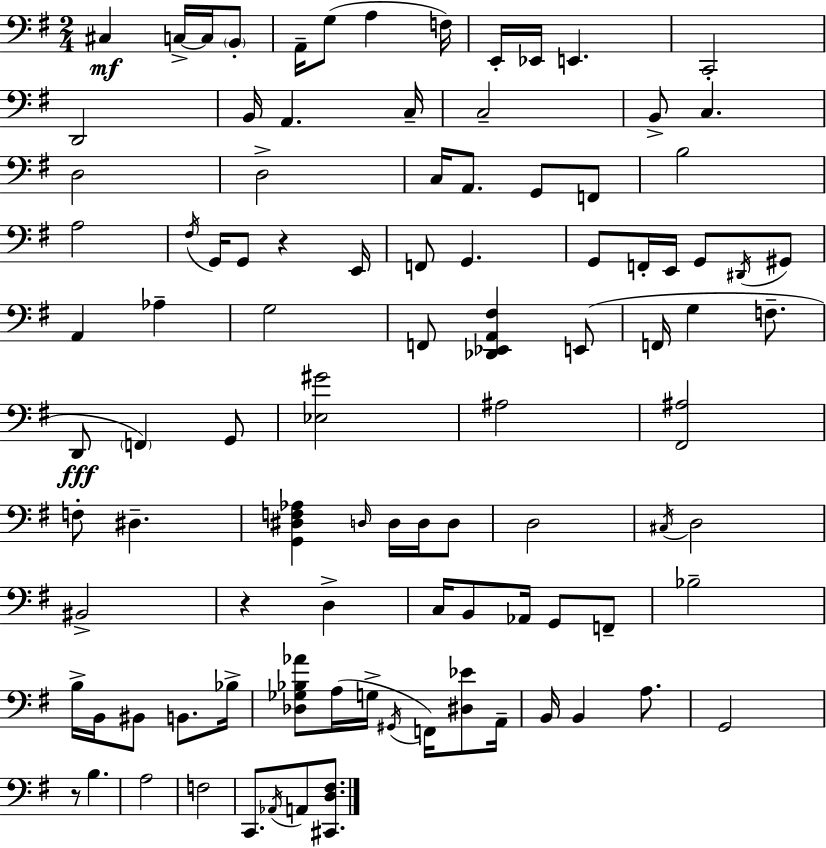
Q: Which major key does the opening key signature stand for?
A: G major